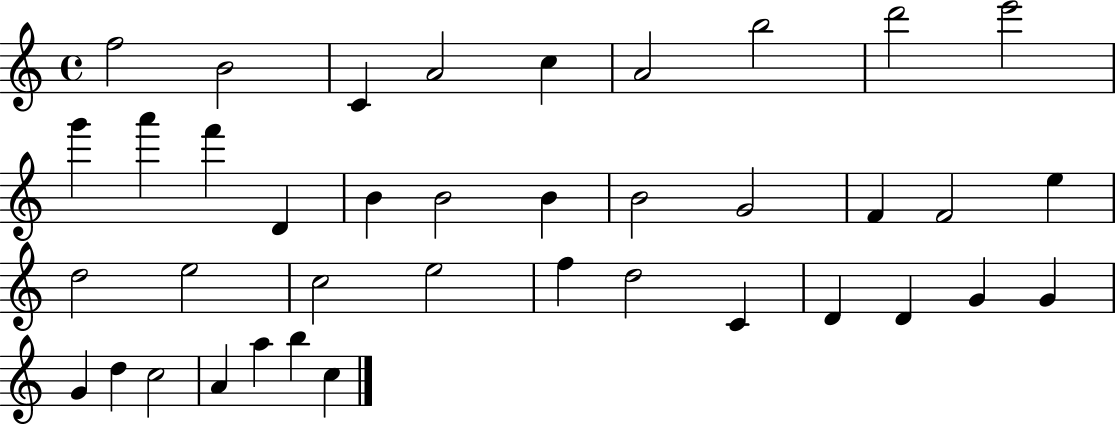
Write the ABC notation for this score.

X:1
T:
M:C
L:1/8
K:C
f4 B4 | C2 A4 c2 | A4 b4 | d'4 e'4 |
g'2 a'2 f'2 D2 | B2 B4 B2 | B4 G4 | F2 F4 e2 |
d4 e4 | c4 e4 | f2 d4 C2 | D2 D2 G2 G2 |
G2 d2 c4 | A2 a2 b2 c2 |]